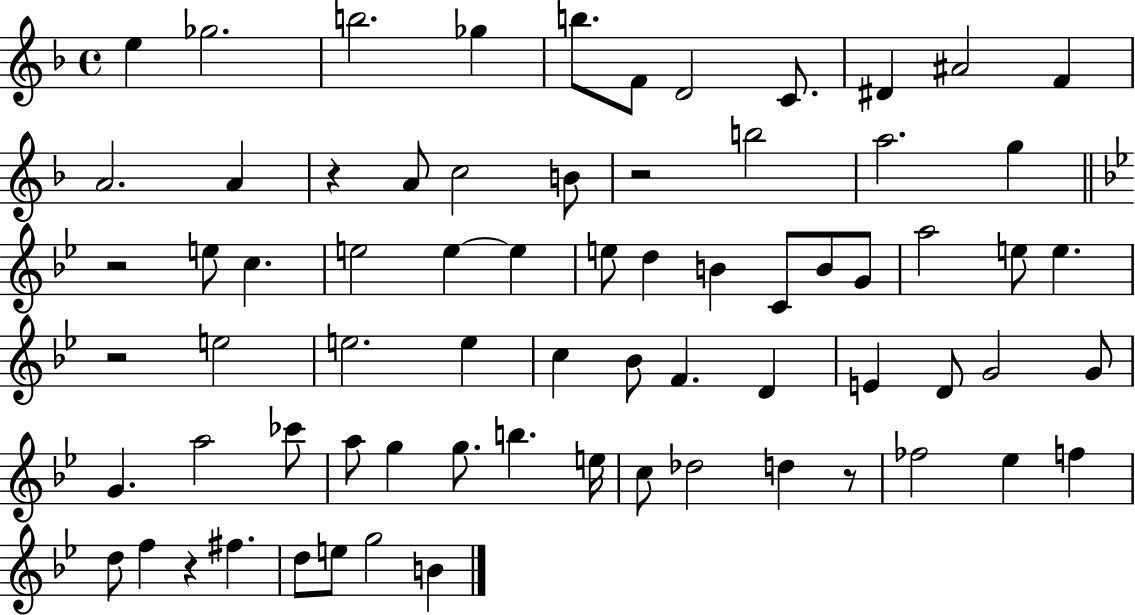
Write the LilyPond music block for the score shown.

{
  \clef treble
  \time 4/4
  \defaultTimeSignature
  \key f \major
  e''4 ges''2. | b''2. ges''4 | b''8. f'8 d'2 c'8. | dis'4 ais'2 f'4 | \break a'2. a'4 | r4 a'8 c''2 b'8 | r2 b''2 | a''2. g''4 | \break \bar "||" \break \key bes \major r2 e''8 c''4. | e''2 e''4~ e''4 | e''8 d''4 b'4 c'8 b'8 g'8 | a''2 e''8 e''4. | \break r2 e''2 | e''2. e''4 | c''4 bes'8 f'4. d'4 | e'4 d'8 g'2 g'8 | \break g'4. a''2 ces'''8 | a''8 g''4 g''8. b''4. e''16 | c''8 des''2 d''4 r8 | fes''2 ees''4 f''4 | \break d''8 f''4 r4 fis''4. | d''8 e''8 g''2 b'4 | \bar "|."
}